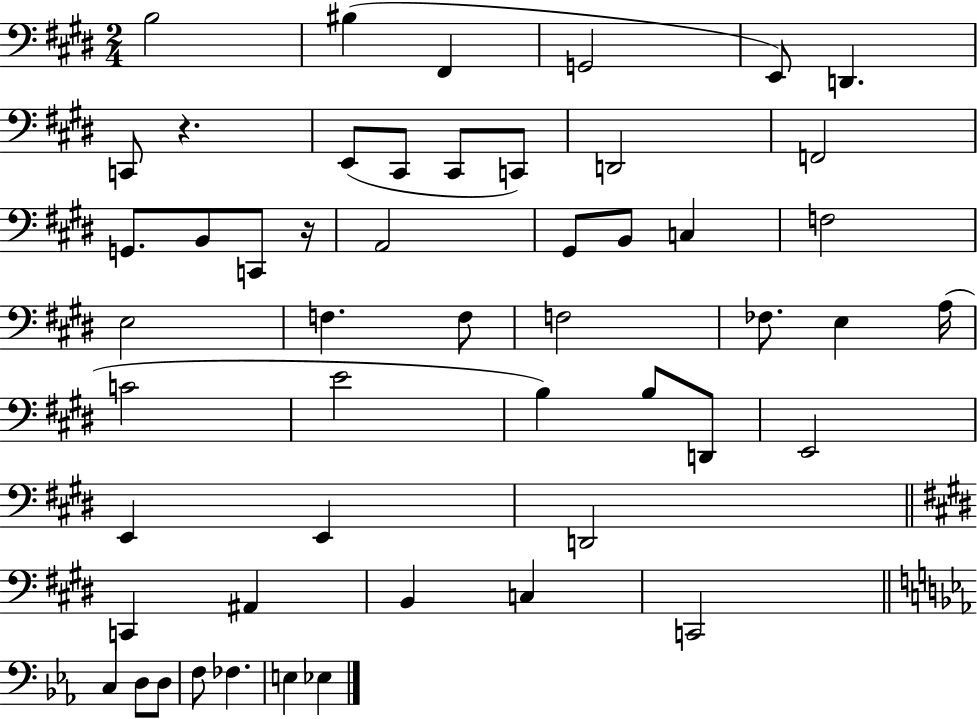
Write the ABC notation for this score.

X:1
T:
M:2/4
L:1/8
K:E clef=bass
B,4 | (^B,2 F,,2 | =G,,4 | E,,) =D,,3 |
=C,, z3 | (E,, C,, C,, =C,,) | =D,,4 | =F,,4 |
=G,,3/2 B,, =C,, z/2 | A,,4 | G,, B,, =C,2 | =F,4 |
E,4 | =F,3 =F, | =F,4 | _F,3/2 E,2 (A,/2 |
=C4 | E4 | B,2) B, =D,, | E,,4 |
E,,2 E,,2 | =D,,4 ||
K:E clef=bass
=C,,2 ^A,,2 | B,,2 =C,2 | =C,,4 ||
K:Eb clef=bass
C,2 D, D, | F, _F,3 | =E,2 _E,2 |]